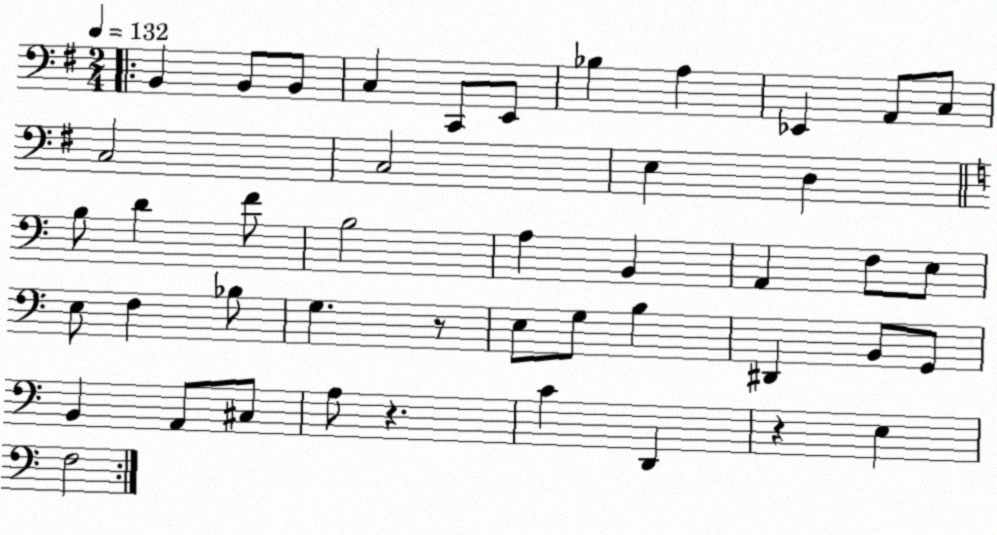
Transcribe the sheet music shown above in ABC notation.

X:1
T:
M:2/4
L:1/8
Q:1/4=132
K:G clef=bass
|: B,,2 B,, B,, | C,2 C,, E,, | _B,2 A,2 | _E,,2 A,, C, |
C,4 | C,4 | E,2 D,2 ||
K:Am clef=bass
B, D2 F | B,4 | A,2 B,,2 | A,,2 F, E, |
E, F,2 _B, | G,3 z | E, G, B,2 | ^D,,2 B,, G,, |
B,,2 A,, ^C, | A, z3 | C2 D,,2 | z2 E,2 |
F,4 :|